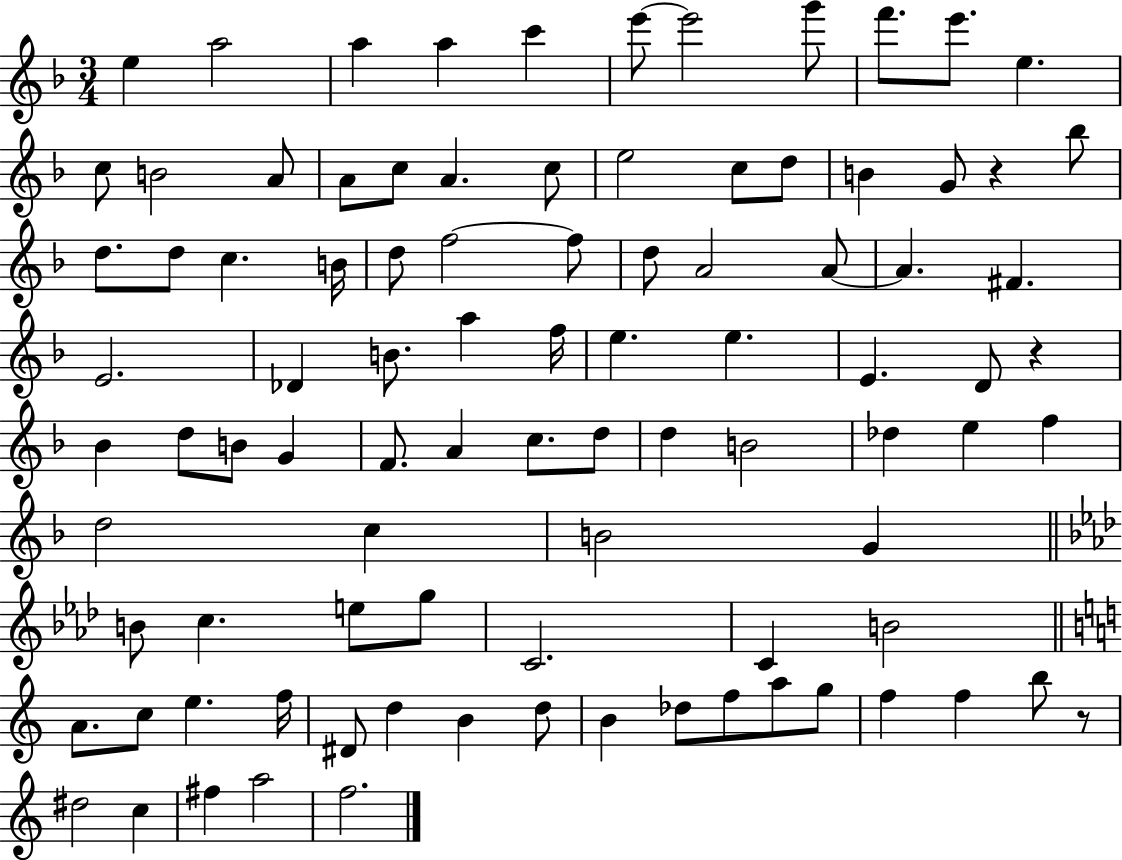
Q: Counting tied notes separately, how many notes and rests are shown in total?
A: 93